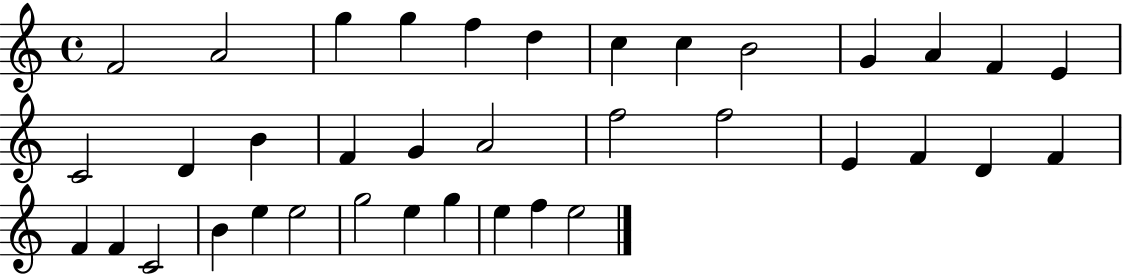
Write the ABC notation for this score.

X:1
T:
M:C
L:1/8
K:C
F4 A4 | g2 g2 f2 d2 | c2 c2 B4 | G2 A2 F2 E2 |
C4 D2 B2 | F2 G2 A4 | f4 f4 | E2 F2 D2 F2 |
F2 F2 C4 | B2 e2 e4 | g4 e2 g2 | e2 f2 e4 |]